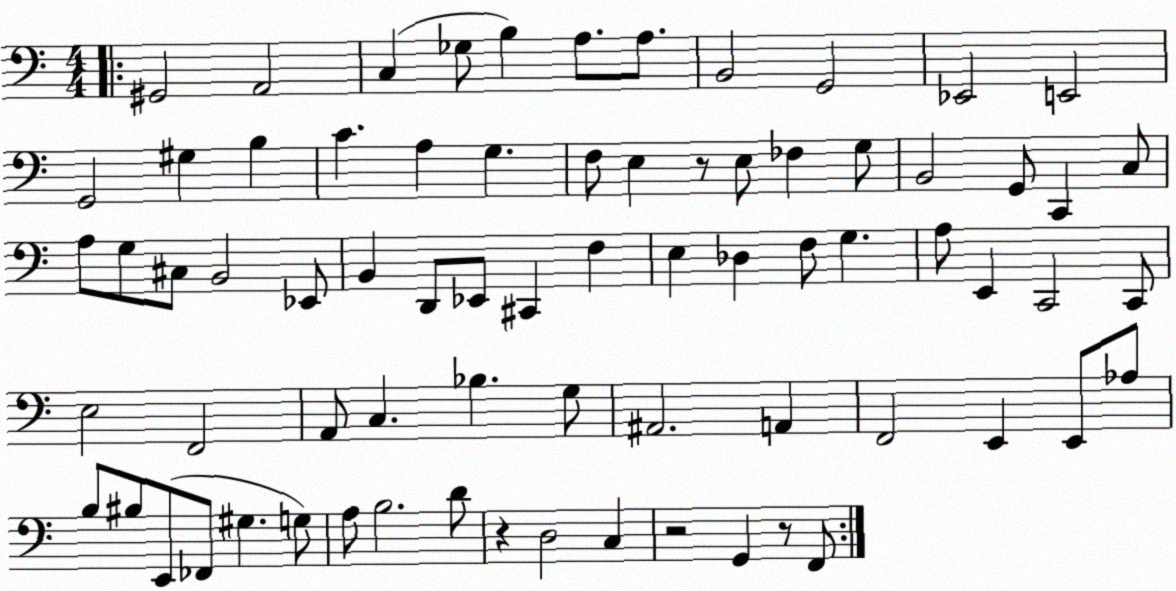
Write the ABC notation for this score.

X:1
T:
M:4/4
L:1/8
K:C clef=bass
|: ^G,,4 A,,4 | (C,2 _G, B,2) A,3/2 A,3/2 | B,,4 G,,4 | _E,,4 =E,,4 |
G,,4 ^G,2 B,2 | C3 A,2 G,3 | F, E,2 z E, _F,2 G, | B,,4 G,, C,,2 C, |
A, G, ^C, B,,4 _E,, | B,,2 D,, _E,, ^C,,2 F,2 | E,2 _D,2 F, G,3 | A, E,,2 C,,4 C,, |
E,4 F,,4 | A,, C,3 _B,3 G, | ^A,,6 =A,,2 | F,,4 E,,2 E,, _A, |
B, ^B, (E,, _F,, ^G,3 =G,) | A, B,6 D | z2 D,4 C,2 | z4 G,,2 z F,, :|